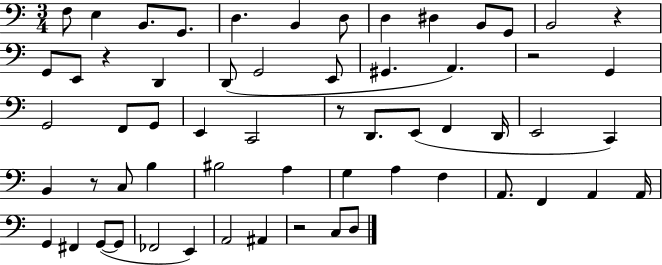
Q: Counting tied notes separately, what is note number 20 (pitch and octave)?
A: A2